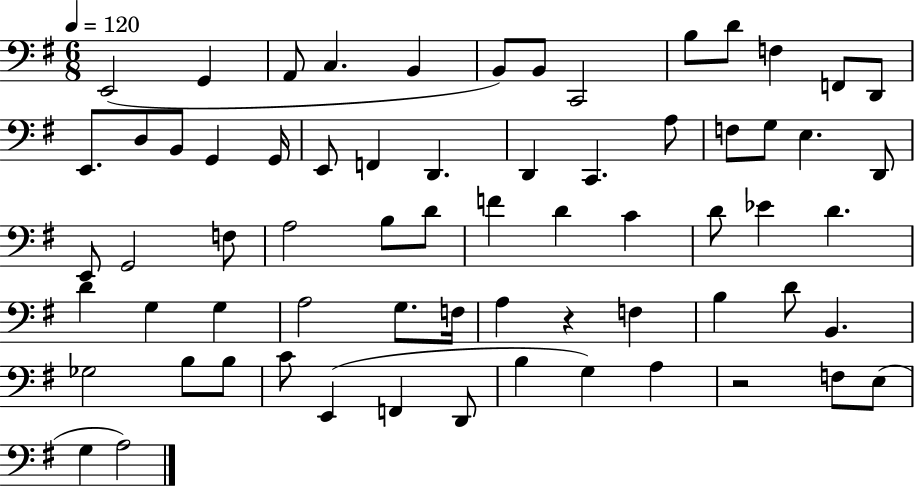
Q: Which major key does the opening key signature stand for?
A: G major